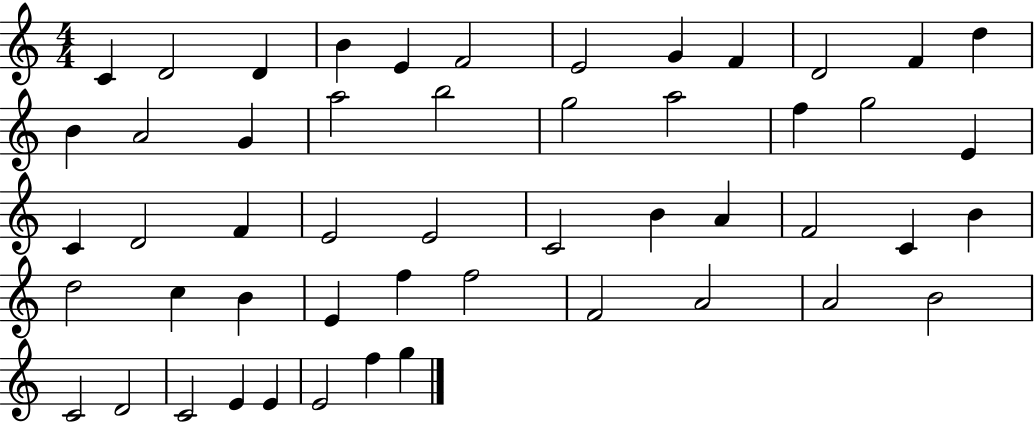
C4/q D4/h D4/q B4/q E4/q F4/h E4/h G4/q F4/q D4/h F4/q D5/q B4/q A4/h G4/q A5/h B5/h G5/h A5/h F5/q G5/h E4/q C4/q D4/h F4/q E4/h E4/h C4/h B4/q A4/q F4/h C4/q B4/q D5/h C5/q B4/q E4/q F5/q F5/h F4/h A4/h A4/h B4/h C4/h D4/h C4/h E4/q E4/q E4/h F5/q G5/q